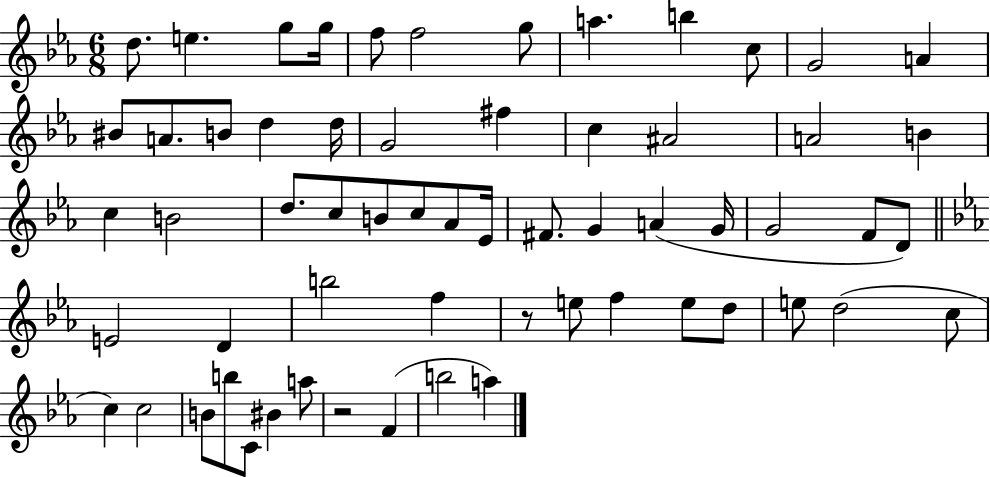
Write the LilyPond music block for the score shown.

{
  \clef treble
  \numericTimeSignature
  \time 6/8
  \key ees \major
  d''8. e''4. g''8 g''16 | f''8 f''2 g''8 | a''4. b''4 c''8 | g'2 a'4 | \break bis'8 a'8. b'8 d''4 d''16 | g'2 fis''4 | c''4 ais'2 | a'2 b'4 | \break c''4 b'2 | d''8. c''8 b'8 c''8 aes'8 ees'16 | fis'8. g'4 a'4( g'16 | g'2 f'8 d'8) | \break \bar "||" \break \key ees \major e'2 d'4 | b''2 f''4 | r8 e''8 f''4 e''8 d''8 | e''8 d''2( c''8 | \break c''4) c''2 | b'8 b''8 c'8 bis'4 a''8 | r2 f'4( | b''2 a''4) | \break \bar "|."
}